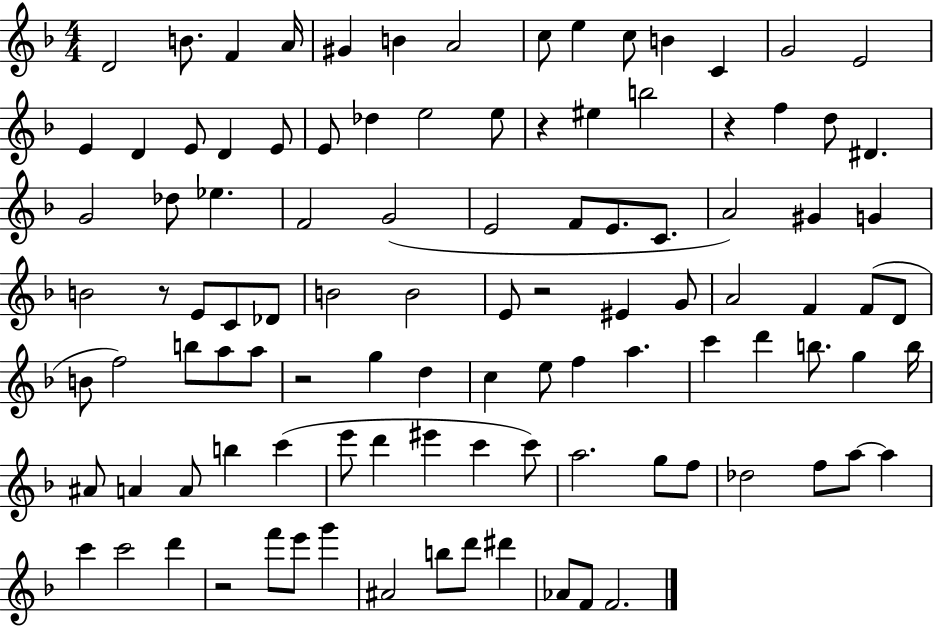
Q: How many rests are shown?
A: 6